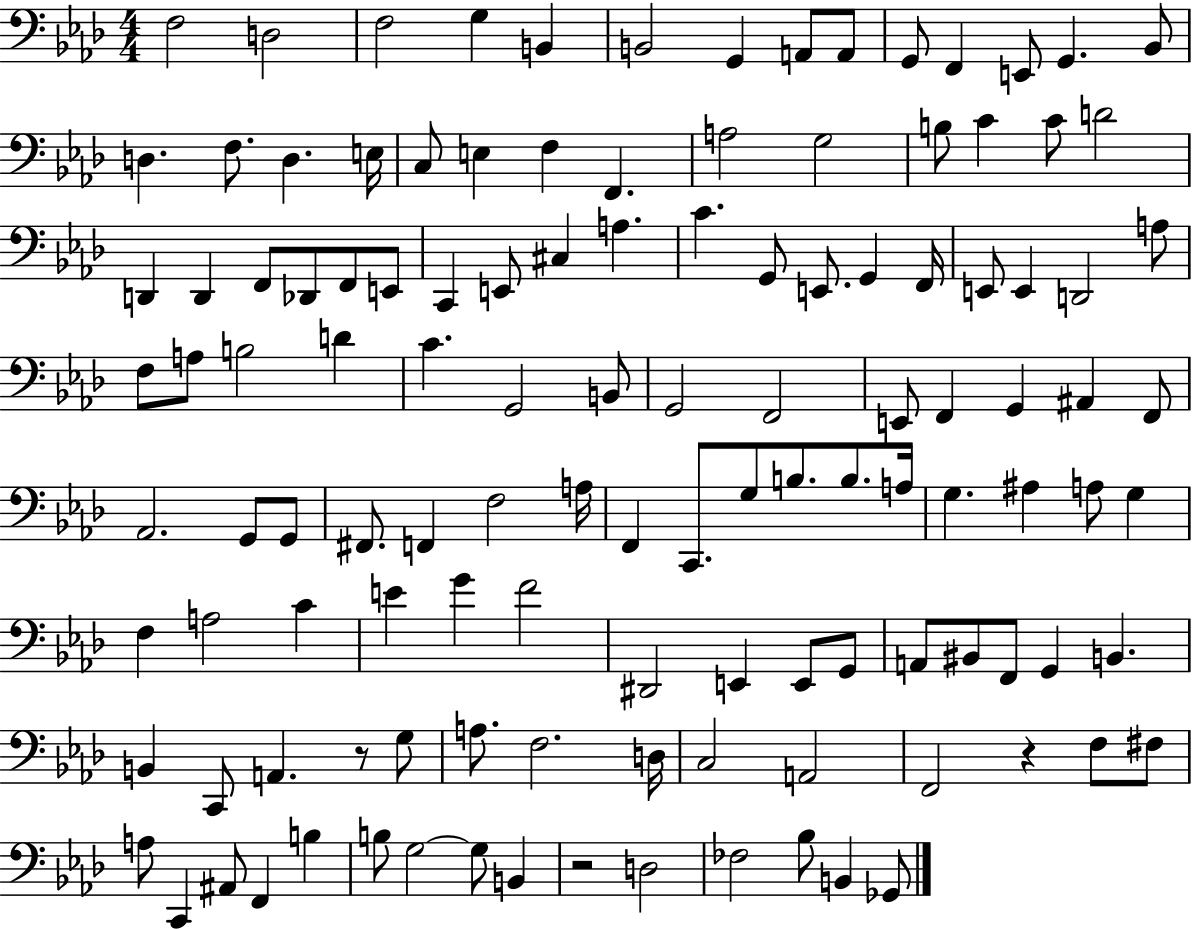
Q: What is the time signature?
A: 4/4